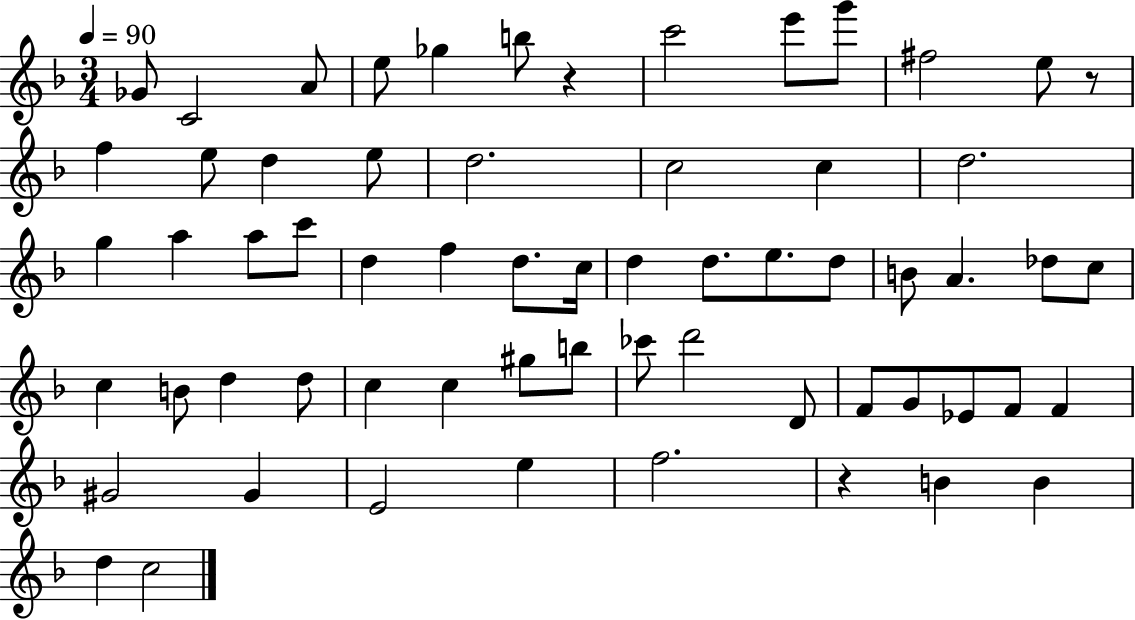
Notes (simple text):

Gb4/e C4/h A4/e E5/e Gb5/q B5/e R/q C6/h E6/e G6/e F#5/h E5/e R/e F5/q E5/e D5/q E5/e D5/h. C5/h C5/q D5/h. G5/q A5/q A5/e C6/e D5/q F5/q D5/e. C5/s D5/q D5/e. E5/e. D5/e B4/e A4/q. Db5/e C5/e C5/q B4/e D5/q D5/e C5/q C5/q G#5/e B5/e Cb6/e D6/h D4/e F4/e G4/e Eb4/e F4/e F4/q G#4/h G#4/q E4/h E5/q F5/h. R/q B4/q B4/q D5/q C5/h